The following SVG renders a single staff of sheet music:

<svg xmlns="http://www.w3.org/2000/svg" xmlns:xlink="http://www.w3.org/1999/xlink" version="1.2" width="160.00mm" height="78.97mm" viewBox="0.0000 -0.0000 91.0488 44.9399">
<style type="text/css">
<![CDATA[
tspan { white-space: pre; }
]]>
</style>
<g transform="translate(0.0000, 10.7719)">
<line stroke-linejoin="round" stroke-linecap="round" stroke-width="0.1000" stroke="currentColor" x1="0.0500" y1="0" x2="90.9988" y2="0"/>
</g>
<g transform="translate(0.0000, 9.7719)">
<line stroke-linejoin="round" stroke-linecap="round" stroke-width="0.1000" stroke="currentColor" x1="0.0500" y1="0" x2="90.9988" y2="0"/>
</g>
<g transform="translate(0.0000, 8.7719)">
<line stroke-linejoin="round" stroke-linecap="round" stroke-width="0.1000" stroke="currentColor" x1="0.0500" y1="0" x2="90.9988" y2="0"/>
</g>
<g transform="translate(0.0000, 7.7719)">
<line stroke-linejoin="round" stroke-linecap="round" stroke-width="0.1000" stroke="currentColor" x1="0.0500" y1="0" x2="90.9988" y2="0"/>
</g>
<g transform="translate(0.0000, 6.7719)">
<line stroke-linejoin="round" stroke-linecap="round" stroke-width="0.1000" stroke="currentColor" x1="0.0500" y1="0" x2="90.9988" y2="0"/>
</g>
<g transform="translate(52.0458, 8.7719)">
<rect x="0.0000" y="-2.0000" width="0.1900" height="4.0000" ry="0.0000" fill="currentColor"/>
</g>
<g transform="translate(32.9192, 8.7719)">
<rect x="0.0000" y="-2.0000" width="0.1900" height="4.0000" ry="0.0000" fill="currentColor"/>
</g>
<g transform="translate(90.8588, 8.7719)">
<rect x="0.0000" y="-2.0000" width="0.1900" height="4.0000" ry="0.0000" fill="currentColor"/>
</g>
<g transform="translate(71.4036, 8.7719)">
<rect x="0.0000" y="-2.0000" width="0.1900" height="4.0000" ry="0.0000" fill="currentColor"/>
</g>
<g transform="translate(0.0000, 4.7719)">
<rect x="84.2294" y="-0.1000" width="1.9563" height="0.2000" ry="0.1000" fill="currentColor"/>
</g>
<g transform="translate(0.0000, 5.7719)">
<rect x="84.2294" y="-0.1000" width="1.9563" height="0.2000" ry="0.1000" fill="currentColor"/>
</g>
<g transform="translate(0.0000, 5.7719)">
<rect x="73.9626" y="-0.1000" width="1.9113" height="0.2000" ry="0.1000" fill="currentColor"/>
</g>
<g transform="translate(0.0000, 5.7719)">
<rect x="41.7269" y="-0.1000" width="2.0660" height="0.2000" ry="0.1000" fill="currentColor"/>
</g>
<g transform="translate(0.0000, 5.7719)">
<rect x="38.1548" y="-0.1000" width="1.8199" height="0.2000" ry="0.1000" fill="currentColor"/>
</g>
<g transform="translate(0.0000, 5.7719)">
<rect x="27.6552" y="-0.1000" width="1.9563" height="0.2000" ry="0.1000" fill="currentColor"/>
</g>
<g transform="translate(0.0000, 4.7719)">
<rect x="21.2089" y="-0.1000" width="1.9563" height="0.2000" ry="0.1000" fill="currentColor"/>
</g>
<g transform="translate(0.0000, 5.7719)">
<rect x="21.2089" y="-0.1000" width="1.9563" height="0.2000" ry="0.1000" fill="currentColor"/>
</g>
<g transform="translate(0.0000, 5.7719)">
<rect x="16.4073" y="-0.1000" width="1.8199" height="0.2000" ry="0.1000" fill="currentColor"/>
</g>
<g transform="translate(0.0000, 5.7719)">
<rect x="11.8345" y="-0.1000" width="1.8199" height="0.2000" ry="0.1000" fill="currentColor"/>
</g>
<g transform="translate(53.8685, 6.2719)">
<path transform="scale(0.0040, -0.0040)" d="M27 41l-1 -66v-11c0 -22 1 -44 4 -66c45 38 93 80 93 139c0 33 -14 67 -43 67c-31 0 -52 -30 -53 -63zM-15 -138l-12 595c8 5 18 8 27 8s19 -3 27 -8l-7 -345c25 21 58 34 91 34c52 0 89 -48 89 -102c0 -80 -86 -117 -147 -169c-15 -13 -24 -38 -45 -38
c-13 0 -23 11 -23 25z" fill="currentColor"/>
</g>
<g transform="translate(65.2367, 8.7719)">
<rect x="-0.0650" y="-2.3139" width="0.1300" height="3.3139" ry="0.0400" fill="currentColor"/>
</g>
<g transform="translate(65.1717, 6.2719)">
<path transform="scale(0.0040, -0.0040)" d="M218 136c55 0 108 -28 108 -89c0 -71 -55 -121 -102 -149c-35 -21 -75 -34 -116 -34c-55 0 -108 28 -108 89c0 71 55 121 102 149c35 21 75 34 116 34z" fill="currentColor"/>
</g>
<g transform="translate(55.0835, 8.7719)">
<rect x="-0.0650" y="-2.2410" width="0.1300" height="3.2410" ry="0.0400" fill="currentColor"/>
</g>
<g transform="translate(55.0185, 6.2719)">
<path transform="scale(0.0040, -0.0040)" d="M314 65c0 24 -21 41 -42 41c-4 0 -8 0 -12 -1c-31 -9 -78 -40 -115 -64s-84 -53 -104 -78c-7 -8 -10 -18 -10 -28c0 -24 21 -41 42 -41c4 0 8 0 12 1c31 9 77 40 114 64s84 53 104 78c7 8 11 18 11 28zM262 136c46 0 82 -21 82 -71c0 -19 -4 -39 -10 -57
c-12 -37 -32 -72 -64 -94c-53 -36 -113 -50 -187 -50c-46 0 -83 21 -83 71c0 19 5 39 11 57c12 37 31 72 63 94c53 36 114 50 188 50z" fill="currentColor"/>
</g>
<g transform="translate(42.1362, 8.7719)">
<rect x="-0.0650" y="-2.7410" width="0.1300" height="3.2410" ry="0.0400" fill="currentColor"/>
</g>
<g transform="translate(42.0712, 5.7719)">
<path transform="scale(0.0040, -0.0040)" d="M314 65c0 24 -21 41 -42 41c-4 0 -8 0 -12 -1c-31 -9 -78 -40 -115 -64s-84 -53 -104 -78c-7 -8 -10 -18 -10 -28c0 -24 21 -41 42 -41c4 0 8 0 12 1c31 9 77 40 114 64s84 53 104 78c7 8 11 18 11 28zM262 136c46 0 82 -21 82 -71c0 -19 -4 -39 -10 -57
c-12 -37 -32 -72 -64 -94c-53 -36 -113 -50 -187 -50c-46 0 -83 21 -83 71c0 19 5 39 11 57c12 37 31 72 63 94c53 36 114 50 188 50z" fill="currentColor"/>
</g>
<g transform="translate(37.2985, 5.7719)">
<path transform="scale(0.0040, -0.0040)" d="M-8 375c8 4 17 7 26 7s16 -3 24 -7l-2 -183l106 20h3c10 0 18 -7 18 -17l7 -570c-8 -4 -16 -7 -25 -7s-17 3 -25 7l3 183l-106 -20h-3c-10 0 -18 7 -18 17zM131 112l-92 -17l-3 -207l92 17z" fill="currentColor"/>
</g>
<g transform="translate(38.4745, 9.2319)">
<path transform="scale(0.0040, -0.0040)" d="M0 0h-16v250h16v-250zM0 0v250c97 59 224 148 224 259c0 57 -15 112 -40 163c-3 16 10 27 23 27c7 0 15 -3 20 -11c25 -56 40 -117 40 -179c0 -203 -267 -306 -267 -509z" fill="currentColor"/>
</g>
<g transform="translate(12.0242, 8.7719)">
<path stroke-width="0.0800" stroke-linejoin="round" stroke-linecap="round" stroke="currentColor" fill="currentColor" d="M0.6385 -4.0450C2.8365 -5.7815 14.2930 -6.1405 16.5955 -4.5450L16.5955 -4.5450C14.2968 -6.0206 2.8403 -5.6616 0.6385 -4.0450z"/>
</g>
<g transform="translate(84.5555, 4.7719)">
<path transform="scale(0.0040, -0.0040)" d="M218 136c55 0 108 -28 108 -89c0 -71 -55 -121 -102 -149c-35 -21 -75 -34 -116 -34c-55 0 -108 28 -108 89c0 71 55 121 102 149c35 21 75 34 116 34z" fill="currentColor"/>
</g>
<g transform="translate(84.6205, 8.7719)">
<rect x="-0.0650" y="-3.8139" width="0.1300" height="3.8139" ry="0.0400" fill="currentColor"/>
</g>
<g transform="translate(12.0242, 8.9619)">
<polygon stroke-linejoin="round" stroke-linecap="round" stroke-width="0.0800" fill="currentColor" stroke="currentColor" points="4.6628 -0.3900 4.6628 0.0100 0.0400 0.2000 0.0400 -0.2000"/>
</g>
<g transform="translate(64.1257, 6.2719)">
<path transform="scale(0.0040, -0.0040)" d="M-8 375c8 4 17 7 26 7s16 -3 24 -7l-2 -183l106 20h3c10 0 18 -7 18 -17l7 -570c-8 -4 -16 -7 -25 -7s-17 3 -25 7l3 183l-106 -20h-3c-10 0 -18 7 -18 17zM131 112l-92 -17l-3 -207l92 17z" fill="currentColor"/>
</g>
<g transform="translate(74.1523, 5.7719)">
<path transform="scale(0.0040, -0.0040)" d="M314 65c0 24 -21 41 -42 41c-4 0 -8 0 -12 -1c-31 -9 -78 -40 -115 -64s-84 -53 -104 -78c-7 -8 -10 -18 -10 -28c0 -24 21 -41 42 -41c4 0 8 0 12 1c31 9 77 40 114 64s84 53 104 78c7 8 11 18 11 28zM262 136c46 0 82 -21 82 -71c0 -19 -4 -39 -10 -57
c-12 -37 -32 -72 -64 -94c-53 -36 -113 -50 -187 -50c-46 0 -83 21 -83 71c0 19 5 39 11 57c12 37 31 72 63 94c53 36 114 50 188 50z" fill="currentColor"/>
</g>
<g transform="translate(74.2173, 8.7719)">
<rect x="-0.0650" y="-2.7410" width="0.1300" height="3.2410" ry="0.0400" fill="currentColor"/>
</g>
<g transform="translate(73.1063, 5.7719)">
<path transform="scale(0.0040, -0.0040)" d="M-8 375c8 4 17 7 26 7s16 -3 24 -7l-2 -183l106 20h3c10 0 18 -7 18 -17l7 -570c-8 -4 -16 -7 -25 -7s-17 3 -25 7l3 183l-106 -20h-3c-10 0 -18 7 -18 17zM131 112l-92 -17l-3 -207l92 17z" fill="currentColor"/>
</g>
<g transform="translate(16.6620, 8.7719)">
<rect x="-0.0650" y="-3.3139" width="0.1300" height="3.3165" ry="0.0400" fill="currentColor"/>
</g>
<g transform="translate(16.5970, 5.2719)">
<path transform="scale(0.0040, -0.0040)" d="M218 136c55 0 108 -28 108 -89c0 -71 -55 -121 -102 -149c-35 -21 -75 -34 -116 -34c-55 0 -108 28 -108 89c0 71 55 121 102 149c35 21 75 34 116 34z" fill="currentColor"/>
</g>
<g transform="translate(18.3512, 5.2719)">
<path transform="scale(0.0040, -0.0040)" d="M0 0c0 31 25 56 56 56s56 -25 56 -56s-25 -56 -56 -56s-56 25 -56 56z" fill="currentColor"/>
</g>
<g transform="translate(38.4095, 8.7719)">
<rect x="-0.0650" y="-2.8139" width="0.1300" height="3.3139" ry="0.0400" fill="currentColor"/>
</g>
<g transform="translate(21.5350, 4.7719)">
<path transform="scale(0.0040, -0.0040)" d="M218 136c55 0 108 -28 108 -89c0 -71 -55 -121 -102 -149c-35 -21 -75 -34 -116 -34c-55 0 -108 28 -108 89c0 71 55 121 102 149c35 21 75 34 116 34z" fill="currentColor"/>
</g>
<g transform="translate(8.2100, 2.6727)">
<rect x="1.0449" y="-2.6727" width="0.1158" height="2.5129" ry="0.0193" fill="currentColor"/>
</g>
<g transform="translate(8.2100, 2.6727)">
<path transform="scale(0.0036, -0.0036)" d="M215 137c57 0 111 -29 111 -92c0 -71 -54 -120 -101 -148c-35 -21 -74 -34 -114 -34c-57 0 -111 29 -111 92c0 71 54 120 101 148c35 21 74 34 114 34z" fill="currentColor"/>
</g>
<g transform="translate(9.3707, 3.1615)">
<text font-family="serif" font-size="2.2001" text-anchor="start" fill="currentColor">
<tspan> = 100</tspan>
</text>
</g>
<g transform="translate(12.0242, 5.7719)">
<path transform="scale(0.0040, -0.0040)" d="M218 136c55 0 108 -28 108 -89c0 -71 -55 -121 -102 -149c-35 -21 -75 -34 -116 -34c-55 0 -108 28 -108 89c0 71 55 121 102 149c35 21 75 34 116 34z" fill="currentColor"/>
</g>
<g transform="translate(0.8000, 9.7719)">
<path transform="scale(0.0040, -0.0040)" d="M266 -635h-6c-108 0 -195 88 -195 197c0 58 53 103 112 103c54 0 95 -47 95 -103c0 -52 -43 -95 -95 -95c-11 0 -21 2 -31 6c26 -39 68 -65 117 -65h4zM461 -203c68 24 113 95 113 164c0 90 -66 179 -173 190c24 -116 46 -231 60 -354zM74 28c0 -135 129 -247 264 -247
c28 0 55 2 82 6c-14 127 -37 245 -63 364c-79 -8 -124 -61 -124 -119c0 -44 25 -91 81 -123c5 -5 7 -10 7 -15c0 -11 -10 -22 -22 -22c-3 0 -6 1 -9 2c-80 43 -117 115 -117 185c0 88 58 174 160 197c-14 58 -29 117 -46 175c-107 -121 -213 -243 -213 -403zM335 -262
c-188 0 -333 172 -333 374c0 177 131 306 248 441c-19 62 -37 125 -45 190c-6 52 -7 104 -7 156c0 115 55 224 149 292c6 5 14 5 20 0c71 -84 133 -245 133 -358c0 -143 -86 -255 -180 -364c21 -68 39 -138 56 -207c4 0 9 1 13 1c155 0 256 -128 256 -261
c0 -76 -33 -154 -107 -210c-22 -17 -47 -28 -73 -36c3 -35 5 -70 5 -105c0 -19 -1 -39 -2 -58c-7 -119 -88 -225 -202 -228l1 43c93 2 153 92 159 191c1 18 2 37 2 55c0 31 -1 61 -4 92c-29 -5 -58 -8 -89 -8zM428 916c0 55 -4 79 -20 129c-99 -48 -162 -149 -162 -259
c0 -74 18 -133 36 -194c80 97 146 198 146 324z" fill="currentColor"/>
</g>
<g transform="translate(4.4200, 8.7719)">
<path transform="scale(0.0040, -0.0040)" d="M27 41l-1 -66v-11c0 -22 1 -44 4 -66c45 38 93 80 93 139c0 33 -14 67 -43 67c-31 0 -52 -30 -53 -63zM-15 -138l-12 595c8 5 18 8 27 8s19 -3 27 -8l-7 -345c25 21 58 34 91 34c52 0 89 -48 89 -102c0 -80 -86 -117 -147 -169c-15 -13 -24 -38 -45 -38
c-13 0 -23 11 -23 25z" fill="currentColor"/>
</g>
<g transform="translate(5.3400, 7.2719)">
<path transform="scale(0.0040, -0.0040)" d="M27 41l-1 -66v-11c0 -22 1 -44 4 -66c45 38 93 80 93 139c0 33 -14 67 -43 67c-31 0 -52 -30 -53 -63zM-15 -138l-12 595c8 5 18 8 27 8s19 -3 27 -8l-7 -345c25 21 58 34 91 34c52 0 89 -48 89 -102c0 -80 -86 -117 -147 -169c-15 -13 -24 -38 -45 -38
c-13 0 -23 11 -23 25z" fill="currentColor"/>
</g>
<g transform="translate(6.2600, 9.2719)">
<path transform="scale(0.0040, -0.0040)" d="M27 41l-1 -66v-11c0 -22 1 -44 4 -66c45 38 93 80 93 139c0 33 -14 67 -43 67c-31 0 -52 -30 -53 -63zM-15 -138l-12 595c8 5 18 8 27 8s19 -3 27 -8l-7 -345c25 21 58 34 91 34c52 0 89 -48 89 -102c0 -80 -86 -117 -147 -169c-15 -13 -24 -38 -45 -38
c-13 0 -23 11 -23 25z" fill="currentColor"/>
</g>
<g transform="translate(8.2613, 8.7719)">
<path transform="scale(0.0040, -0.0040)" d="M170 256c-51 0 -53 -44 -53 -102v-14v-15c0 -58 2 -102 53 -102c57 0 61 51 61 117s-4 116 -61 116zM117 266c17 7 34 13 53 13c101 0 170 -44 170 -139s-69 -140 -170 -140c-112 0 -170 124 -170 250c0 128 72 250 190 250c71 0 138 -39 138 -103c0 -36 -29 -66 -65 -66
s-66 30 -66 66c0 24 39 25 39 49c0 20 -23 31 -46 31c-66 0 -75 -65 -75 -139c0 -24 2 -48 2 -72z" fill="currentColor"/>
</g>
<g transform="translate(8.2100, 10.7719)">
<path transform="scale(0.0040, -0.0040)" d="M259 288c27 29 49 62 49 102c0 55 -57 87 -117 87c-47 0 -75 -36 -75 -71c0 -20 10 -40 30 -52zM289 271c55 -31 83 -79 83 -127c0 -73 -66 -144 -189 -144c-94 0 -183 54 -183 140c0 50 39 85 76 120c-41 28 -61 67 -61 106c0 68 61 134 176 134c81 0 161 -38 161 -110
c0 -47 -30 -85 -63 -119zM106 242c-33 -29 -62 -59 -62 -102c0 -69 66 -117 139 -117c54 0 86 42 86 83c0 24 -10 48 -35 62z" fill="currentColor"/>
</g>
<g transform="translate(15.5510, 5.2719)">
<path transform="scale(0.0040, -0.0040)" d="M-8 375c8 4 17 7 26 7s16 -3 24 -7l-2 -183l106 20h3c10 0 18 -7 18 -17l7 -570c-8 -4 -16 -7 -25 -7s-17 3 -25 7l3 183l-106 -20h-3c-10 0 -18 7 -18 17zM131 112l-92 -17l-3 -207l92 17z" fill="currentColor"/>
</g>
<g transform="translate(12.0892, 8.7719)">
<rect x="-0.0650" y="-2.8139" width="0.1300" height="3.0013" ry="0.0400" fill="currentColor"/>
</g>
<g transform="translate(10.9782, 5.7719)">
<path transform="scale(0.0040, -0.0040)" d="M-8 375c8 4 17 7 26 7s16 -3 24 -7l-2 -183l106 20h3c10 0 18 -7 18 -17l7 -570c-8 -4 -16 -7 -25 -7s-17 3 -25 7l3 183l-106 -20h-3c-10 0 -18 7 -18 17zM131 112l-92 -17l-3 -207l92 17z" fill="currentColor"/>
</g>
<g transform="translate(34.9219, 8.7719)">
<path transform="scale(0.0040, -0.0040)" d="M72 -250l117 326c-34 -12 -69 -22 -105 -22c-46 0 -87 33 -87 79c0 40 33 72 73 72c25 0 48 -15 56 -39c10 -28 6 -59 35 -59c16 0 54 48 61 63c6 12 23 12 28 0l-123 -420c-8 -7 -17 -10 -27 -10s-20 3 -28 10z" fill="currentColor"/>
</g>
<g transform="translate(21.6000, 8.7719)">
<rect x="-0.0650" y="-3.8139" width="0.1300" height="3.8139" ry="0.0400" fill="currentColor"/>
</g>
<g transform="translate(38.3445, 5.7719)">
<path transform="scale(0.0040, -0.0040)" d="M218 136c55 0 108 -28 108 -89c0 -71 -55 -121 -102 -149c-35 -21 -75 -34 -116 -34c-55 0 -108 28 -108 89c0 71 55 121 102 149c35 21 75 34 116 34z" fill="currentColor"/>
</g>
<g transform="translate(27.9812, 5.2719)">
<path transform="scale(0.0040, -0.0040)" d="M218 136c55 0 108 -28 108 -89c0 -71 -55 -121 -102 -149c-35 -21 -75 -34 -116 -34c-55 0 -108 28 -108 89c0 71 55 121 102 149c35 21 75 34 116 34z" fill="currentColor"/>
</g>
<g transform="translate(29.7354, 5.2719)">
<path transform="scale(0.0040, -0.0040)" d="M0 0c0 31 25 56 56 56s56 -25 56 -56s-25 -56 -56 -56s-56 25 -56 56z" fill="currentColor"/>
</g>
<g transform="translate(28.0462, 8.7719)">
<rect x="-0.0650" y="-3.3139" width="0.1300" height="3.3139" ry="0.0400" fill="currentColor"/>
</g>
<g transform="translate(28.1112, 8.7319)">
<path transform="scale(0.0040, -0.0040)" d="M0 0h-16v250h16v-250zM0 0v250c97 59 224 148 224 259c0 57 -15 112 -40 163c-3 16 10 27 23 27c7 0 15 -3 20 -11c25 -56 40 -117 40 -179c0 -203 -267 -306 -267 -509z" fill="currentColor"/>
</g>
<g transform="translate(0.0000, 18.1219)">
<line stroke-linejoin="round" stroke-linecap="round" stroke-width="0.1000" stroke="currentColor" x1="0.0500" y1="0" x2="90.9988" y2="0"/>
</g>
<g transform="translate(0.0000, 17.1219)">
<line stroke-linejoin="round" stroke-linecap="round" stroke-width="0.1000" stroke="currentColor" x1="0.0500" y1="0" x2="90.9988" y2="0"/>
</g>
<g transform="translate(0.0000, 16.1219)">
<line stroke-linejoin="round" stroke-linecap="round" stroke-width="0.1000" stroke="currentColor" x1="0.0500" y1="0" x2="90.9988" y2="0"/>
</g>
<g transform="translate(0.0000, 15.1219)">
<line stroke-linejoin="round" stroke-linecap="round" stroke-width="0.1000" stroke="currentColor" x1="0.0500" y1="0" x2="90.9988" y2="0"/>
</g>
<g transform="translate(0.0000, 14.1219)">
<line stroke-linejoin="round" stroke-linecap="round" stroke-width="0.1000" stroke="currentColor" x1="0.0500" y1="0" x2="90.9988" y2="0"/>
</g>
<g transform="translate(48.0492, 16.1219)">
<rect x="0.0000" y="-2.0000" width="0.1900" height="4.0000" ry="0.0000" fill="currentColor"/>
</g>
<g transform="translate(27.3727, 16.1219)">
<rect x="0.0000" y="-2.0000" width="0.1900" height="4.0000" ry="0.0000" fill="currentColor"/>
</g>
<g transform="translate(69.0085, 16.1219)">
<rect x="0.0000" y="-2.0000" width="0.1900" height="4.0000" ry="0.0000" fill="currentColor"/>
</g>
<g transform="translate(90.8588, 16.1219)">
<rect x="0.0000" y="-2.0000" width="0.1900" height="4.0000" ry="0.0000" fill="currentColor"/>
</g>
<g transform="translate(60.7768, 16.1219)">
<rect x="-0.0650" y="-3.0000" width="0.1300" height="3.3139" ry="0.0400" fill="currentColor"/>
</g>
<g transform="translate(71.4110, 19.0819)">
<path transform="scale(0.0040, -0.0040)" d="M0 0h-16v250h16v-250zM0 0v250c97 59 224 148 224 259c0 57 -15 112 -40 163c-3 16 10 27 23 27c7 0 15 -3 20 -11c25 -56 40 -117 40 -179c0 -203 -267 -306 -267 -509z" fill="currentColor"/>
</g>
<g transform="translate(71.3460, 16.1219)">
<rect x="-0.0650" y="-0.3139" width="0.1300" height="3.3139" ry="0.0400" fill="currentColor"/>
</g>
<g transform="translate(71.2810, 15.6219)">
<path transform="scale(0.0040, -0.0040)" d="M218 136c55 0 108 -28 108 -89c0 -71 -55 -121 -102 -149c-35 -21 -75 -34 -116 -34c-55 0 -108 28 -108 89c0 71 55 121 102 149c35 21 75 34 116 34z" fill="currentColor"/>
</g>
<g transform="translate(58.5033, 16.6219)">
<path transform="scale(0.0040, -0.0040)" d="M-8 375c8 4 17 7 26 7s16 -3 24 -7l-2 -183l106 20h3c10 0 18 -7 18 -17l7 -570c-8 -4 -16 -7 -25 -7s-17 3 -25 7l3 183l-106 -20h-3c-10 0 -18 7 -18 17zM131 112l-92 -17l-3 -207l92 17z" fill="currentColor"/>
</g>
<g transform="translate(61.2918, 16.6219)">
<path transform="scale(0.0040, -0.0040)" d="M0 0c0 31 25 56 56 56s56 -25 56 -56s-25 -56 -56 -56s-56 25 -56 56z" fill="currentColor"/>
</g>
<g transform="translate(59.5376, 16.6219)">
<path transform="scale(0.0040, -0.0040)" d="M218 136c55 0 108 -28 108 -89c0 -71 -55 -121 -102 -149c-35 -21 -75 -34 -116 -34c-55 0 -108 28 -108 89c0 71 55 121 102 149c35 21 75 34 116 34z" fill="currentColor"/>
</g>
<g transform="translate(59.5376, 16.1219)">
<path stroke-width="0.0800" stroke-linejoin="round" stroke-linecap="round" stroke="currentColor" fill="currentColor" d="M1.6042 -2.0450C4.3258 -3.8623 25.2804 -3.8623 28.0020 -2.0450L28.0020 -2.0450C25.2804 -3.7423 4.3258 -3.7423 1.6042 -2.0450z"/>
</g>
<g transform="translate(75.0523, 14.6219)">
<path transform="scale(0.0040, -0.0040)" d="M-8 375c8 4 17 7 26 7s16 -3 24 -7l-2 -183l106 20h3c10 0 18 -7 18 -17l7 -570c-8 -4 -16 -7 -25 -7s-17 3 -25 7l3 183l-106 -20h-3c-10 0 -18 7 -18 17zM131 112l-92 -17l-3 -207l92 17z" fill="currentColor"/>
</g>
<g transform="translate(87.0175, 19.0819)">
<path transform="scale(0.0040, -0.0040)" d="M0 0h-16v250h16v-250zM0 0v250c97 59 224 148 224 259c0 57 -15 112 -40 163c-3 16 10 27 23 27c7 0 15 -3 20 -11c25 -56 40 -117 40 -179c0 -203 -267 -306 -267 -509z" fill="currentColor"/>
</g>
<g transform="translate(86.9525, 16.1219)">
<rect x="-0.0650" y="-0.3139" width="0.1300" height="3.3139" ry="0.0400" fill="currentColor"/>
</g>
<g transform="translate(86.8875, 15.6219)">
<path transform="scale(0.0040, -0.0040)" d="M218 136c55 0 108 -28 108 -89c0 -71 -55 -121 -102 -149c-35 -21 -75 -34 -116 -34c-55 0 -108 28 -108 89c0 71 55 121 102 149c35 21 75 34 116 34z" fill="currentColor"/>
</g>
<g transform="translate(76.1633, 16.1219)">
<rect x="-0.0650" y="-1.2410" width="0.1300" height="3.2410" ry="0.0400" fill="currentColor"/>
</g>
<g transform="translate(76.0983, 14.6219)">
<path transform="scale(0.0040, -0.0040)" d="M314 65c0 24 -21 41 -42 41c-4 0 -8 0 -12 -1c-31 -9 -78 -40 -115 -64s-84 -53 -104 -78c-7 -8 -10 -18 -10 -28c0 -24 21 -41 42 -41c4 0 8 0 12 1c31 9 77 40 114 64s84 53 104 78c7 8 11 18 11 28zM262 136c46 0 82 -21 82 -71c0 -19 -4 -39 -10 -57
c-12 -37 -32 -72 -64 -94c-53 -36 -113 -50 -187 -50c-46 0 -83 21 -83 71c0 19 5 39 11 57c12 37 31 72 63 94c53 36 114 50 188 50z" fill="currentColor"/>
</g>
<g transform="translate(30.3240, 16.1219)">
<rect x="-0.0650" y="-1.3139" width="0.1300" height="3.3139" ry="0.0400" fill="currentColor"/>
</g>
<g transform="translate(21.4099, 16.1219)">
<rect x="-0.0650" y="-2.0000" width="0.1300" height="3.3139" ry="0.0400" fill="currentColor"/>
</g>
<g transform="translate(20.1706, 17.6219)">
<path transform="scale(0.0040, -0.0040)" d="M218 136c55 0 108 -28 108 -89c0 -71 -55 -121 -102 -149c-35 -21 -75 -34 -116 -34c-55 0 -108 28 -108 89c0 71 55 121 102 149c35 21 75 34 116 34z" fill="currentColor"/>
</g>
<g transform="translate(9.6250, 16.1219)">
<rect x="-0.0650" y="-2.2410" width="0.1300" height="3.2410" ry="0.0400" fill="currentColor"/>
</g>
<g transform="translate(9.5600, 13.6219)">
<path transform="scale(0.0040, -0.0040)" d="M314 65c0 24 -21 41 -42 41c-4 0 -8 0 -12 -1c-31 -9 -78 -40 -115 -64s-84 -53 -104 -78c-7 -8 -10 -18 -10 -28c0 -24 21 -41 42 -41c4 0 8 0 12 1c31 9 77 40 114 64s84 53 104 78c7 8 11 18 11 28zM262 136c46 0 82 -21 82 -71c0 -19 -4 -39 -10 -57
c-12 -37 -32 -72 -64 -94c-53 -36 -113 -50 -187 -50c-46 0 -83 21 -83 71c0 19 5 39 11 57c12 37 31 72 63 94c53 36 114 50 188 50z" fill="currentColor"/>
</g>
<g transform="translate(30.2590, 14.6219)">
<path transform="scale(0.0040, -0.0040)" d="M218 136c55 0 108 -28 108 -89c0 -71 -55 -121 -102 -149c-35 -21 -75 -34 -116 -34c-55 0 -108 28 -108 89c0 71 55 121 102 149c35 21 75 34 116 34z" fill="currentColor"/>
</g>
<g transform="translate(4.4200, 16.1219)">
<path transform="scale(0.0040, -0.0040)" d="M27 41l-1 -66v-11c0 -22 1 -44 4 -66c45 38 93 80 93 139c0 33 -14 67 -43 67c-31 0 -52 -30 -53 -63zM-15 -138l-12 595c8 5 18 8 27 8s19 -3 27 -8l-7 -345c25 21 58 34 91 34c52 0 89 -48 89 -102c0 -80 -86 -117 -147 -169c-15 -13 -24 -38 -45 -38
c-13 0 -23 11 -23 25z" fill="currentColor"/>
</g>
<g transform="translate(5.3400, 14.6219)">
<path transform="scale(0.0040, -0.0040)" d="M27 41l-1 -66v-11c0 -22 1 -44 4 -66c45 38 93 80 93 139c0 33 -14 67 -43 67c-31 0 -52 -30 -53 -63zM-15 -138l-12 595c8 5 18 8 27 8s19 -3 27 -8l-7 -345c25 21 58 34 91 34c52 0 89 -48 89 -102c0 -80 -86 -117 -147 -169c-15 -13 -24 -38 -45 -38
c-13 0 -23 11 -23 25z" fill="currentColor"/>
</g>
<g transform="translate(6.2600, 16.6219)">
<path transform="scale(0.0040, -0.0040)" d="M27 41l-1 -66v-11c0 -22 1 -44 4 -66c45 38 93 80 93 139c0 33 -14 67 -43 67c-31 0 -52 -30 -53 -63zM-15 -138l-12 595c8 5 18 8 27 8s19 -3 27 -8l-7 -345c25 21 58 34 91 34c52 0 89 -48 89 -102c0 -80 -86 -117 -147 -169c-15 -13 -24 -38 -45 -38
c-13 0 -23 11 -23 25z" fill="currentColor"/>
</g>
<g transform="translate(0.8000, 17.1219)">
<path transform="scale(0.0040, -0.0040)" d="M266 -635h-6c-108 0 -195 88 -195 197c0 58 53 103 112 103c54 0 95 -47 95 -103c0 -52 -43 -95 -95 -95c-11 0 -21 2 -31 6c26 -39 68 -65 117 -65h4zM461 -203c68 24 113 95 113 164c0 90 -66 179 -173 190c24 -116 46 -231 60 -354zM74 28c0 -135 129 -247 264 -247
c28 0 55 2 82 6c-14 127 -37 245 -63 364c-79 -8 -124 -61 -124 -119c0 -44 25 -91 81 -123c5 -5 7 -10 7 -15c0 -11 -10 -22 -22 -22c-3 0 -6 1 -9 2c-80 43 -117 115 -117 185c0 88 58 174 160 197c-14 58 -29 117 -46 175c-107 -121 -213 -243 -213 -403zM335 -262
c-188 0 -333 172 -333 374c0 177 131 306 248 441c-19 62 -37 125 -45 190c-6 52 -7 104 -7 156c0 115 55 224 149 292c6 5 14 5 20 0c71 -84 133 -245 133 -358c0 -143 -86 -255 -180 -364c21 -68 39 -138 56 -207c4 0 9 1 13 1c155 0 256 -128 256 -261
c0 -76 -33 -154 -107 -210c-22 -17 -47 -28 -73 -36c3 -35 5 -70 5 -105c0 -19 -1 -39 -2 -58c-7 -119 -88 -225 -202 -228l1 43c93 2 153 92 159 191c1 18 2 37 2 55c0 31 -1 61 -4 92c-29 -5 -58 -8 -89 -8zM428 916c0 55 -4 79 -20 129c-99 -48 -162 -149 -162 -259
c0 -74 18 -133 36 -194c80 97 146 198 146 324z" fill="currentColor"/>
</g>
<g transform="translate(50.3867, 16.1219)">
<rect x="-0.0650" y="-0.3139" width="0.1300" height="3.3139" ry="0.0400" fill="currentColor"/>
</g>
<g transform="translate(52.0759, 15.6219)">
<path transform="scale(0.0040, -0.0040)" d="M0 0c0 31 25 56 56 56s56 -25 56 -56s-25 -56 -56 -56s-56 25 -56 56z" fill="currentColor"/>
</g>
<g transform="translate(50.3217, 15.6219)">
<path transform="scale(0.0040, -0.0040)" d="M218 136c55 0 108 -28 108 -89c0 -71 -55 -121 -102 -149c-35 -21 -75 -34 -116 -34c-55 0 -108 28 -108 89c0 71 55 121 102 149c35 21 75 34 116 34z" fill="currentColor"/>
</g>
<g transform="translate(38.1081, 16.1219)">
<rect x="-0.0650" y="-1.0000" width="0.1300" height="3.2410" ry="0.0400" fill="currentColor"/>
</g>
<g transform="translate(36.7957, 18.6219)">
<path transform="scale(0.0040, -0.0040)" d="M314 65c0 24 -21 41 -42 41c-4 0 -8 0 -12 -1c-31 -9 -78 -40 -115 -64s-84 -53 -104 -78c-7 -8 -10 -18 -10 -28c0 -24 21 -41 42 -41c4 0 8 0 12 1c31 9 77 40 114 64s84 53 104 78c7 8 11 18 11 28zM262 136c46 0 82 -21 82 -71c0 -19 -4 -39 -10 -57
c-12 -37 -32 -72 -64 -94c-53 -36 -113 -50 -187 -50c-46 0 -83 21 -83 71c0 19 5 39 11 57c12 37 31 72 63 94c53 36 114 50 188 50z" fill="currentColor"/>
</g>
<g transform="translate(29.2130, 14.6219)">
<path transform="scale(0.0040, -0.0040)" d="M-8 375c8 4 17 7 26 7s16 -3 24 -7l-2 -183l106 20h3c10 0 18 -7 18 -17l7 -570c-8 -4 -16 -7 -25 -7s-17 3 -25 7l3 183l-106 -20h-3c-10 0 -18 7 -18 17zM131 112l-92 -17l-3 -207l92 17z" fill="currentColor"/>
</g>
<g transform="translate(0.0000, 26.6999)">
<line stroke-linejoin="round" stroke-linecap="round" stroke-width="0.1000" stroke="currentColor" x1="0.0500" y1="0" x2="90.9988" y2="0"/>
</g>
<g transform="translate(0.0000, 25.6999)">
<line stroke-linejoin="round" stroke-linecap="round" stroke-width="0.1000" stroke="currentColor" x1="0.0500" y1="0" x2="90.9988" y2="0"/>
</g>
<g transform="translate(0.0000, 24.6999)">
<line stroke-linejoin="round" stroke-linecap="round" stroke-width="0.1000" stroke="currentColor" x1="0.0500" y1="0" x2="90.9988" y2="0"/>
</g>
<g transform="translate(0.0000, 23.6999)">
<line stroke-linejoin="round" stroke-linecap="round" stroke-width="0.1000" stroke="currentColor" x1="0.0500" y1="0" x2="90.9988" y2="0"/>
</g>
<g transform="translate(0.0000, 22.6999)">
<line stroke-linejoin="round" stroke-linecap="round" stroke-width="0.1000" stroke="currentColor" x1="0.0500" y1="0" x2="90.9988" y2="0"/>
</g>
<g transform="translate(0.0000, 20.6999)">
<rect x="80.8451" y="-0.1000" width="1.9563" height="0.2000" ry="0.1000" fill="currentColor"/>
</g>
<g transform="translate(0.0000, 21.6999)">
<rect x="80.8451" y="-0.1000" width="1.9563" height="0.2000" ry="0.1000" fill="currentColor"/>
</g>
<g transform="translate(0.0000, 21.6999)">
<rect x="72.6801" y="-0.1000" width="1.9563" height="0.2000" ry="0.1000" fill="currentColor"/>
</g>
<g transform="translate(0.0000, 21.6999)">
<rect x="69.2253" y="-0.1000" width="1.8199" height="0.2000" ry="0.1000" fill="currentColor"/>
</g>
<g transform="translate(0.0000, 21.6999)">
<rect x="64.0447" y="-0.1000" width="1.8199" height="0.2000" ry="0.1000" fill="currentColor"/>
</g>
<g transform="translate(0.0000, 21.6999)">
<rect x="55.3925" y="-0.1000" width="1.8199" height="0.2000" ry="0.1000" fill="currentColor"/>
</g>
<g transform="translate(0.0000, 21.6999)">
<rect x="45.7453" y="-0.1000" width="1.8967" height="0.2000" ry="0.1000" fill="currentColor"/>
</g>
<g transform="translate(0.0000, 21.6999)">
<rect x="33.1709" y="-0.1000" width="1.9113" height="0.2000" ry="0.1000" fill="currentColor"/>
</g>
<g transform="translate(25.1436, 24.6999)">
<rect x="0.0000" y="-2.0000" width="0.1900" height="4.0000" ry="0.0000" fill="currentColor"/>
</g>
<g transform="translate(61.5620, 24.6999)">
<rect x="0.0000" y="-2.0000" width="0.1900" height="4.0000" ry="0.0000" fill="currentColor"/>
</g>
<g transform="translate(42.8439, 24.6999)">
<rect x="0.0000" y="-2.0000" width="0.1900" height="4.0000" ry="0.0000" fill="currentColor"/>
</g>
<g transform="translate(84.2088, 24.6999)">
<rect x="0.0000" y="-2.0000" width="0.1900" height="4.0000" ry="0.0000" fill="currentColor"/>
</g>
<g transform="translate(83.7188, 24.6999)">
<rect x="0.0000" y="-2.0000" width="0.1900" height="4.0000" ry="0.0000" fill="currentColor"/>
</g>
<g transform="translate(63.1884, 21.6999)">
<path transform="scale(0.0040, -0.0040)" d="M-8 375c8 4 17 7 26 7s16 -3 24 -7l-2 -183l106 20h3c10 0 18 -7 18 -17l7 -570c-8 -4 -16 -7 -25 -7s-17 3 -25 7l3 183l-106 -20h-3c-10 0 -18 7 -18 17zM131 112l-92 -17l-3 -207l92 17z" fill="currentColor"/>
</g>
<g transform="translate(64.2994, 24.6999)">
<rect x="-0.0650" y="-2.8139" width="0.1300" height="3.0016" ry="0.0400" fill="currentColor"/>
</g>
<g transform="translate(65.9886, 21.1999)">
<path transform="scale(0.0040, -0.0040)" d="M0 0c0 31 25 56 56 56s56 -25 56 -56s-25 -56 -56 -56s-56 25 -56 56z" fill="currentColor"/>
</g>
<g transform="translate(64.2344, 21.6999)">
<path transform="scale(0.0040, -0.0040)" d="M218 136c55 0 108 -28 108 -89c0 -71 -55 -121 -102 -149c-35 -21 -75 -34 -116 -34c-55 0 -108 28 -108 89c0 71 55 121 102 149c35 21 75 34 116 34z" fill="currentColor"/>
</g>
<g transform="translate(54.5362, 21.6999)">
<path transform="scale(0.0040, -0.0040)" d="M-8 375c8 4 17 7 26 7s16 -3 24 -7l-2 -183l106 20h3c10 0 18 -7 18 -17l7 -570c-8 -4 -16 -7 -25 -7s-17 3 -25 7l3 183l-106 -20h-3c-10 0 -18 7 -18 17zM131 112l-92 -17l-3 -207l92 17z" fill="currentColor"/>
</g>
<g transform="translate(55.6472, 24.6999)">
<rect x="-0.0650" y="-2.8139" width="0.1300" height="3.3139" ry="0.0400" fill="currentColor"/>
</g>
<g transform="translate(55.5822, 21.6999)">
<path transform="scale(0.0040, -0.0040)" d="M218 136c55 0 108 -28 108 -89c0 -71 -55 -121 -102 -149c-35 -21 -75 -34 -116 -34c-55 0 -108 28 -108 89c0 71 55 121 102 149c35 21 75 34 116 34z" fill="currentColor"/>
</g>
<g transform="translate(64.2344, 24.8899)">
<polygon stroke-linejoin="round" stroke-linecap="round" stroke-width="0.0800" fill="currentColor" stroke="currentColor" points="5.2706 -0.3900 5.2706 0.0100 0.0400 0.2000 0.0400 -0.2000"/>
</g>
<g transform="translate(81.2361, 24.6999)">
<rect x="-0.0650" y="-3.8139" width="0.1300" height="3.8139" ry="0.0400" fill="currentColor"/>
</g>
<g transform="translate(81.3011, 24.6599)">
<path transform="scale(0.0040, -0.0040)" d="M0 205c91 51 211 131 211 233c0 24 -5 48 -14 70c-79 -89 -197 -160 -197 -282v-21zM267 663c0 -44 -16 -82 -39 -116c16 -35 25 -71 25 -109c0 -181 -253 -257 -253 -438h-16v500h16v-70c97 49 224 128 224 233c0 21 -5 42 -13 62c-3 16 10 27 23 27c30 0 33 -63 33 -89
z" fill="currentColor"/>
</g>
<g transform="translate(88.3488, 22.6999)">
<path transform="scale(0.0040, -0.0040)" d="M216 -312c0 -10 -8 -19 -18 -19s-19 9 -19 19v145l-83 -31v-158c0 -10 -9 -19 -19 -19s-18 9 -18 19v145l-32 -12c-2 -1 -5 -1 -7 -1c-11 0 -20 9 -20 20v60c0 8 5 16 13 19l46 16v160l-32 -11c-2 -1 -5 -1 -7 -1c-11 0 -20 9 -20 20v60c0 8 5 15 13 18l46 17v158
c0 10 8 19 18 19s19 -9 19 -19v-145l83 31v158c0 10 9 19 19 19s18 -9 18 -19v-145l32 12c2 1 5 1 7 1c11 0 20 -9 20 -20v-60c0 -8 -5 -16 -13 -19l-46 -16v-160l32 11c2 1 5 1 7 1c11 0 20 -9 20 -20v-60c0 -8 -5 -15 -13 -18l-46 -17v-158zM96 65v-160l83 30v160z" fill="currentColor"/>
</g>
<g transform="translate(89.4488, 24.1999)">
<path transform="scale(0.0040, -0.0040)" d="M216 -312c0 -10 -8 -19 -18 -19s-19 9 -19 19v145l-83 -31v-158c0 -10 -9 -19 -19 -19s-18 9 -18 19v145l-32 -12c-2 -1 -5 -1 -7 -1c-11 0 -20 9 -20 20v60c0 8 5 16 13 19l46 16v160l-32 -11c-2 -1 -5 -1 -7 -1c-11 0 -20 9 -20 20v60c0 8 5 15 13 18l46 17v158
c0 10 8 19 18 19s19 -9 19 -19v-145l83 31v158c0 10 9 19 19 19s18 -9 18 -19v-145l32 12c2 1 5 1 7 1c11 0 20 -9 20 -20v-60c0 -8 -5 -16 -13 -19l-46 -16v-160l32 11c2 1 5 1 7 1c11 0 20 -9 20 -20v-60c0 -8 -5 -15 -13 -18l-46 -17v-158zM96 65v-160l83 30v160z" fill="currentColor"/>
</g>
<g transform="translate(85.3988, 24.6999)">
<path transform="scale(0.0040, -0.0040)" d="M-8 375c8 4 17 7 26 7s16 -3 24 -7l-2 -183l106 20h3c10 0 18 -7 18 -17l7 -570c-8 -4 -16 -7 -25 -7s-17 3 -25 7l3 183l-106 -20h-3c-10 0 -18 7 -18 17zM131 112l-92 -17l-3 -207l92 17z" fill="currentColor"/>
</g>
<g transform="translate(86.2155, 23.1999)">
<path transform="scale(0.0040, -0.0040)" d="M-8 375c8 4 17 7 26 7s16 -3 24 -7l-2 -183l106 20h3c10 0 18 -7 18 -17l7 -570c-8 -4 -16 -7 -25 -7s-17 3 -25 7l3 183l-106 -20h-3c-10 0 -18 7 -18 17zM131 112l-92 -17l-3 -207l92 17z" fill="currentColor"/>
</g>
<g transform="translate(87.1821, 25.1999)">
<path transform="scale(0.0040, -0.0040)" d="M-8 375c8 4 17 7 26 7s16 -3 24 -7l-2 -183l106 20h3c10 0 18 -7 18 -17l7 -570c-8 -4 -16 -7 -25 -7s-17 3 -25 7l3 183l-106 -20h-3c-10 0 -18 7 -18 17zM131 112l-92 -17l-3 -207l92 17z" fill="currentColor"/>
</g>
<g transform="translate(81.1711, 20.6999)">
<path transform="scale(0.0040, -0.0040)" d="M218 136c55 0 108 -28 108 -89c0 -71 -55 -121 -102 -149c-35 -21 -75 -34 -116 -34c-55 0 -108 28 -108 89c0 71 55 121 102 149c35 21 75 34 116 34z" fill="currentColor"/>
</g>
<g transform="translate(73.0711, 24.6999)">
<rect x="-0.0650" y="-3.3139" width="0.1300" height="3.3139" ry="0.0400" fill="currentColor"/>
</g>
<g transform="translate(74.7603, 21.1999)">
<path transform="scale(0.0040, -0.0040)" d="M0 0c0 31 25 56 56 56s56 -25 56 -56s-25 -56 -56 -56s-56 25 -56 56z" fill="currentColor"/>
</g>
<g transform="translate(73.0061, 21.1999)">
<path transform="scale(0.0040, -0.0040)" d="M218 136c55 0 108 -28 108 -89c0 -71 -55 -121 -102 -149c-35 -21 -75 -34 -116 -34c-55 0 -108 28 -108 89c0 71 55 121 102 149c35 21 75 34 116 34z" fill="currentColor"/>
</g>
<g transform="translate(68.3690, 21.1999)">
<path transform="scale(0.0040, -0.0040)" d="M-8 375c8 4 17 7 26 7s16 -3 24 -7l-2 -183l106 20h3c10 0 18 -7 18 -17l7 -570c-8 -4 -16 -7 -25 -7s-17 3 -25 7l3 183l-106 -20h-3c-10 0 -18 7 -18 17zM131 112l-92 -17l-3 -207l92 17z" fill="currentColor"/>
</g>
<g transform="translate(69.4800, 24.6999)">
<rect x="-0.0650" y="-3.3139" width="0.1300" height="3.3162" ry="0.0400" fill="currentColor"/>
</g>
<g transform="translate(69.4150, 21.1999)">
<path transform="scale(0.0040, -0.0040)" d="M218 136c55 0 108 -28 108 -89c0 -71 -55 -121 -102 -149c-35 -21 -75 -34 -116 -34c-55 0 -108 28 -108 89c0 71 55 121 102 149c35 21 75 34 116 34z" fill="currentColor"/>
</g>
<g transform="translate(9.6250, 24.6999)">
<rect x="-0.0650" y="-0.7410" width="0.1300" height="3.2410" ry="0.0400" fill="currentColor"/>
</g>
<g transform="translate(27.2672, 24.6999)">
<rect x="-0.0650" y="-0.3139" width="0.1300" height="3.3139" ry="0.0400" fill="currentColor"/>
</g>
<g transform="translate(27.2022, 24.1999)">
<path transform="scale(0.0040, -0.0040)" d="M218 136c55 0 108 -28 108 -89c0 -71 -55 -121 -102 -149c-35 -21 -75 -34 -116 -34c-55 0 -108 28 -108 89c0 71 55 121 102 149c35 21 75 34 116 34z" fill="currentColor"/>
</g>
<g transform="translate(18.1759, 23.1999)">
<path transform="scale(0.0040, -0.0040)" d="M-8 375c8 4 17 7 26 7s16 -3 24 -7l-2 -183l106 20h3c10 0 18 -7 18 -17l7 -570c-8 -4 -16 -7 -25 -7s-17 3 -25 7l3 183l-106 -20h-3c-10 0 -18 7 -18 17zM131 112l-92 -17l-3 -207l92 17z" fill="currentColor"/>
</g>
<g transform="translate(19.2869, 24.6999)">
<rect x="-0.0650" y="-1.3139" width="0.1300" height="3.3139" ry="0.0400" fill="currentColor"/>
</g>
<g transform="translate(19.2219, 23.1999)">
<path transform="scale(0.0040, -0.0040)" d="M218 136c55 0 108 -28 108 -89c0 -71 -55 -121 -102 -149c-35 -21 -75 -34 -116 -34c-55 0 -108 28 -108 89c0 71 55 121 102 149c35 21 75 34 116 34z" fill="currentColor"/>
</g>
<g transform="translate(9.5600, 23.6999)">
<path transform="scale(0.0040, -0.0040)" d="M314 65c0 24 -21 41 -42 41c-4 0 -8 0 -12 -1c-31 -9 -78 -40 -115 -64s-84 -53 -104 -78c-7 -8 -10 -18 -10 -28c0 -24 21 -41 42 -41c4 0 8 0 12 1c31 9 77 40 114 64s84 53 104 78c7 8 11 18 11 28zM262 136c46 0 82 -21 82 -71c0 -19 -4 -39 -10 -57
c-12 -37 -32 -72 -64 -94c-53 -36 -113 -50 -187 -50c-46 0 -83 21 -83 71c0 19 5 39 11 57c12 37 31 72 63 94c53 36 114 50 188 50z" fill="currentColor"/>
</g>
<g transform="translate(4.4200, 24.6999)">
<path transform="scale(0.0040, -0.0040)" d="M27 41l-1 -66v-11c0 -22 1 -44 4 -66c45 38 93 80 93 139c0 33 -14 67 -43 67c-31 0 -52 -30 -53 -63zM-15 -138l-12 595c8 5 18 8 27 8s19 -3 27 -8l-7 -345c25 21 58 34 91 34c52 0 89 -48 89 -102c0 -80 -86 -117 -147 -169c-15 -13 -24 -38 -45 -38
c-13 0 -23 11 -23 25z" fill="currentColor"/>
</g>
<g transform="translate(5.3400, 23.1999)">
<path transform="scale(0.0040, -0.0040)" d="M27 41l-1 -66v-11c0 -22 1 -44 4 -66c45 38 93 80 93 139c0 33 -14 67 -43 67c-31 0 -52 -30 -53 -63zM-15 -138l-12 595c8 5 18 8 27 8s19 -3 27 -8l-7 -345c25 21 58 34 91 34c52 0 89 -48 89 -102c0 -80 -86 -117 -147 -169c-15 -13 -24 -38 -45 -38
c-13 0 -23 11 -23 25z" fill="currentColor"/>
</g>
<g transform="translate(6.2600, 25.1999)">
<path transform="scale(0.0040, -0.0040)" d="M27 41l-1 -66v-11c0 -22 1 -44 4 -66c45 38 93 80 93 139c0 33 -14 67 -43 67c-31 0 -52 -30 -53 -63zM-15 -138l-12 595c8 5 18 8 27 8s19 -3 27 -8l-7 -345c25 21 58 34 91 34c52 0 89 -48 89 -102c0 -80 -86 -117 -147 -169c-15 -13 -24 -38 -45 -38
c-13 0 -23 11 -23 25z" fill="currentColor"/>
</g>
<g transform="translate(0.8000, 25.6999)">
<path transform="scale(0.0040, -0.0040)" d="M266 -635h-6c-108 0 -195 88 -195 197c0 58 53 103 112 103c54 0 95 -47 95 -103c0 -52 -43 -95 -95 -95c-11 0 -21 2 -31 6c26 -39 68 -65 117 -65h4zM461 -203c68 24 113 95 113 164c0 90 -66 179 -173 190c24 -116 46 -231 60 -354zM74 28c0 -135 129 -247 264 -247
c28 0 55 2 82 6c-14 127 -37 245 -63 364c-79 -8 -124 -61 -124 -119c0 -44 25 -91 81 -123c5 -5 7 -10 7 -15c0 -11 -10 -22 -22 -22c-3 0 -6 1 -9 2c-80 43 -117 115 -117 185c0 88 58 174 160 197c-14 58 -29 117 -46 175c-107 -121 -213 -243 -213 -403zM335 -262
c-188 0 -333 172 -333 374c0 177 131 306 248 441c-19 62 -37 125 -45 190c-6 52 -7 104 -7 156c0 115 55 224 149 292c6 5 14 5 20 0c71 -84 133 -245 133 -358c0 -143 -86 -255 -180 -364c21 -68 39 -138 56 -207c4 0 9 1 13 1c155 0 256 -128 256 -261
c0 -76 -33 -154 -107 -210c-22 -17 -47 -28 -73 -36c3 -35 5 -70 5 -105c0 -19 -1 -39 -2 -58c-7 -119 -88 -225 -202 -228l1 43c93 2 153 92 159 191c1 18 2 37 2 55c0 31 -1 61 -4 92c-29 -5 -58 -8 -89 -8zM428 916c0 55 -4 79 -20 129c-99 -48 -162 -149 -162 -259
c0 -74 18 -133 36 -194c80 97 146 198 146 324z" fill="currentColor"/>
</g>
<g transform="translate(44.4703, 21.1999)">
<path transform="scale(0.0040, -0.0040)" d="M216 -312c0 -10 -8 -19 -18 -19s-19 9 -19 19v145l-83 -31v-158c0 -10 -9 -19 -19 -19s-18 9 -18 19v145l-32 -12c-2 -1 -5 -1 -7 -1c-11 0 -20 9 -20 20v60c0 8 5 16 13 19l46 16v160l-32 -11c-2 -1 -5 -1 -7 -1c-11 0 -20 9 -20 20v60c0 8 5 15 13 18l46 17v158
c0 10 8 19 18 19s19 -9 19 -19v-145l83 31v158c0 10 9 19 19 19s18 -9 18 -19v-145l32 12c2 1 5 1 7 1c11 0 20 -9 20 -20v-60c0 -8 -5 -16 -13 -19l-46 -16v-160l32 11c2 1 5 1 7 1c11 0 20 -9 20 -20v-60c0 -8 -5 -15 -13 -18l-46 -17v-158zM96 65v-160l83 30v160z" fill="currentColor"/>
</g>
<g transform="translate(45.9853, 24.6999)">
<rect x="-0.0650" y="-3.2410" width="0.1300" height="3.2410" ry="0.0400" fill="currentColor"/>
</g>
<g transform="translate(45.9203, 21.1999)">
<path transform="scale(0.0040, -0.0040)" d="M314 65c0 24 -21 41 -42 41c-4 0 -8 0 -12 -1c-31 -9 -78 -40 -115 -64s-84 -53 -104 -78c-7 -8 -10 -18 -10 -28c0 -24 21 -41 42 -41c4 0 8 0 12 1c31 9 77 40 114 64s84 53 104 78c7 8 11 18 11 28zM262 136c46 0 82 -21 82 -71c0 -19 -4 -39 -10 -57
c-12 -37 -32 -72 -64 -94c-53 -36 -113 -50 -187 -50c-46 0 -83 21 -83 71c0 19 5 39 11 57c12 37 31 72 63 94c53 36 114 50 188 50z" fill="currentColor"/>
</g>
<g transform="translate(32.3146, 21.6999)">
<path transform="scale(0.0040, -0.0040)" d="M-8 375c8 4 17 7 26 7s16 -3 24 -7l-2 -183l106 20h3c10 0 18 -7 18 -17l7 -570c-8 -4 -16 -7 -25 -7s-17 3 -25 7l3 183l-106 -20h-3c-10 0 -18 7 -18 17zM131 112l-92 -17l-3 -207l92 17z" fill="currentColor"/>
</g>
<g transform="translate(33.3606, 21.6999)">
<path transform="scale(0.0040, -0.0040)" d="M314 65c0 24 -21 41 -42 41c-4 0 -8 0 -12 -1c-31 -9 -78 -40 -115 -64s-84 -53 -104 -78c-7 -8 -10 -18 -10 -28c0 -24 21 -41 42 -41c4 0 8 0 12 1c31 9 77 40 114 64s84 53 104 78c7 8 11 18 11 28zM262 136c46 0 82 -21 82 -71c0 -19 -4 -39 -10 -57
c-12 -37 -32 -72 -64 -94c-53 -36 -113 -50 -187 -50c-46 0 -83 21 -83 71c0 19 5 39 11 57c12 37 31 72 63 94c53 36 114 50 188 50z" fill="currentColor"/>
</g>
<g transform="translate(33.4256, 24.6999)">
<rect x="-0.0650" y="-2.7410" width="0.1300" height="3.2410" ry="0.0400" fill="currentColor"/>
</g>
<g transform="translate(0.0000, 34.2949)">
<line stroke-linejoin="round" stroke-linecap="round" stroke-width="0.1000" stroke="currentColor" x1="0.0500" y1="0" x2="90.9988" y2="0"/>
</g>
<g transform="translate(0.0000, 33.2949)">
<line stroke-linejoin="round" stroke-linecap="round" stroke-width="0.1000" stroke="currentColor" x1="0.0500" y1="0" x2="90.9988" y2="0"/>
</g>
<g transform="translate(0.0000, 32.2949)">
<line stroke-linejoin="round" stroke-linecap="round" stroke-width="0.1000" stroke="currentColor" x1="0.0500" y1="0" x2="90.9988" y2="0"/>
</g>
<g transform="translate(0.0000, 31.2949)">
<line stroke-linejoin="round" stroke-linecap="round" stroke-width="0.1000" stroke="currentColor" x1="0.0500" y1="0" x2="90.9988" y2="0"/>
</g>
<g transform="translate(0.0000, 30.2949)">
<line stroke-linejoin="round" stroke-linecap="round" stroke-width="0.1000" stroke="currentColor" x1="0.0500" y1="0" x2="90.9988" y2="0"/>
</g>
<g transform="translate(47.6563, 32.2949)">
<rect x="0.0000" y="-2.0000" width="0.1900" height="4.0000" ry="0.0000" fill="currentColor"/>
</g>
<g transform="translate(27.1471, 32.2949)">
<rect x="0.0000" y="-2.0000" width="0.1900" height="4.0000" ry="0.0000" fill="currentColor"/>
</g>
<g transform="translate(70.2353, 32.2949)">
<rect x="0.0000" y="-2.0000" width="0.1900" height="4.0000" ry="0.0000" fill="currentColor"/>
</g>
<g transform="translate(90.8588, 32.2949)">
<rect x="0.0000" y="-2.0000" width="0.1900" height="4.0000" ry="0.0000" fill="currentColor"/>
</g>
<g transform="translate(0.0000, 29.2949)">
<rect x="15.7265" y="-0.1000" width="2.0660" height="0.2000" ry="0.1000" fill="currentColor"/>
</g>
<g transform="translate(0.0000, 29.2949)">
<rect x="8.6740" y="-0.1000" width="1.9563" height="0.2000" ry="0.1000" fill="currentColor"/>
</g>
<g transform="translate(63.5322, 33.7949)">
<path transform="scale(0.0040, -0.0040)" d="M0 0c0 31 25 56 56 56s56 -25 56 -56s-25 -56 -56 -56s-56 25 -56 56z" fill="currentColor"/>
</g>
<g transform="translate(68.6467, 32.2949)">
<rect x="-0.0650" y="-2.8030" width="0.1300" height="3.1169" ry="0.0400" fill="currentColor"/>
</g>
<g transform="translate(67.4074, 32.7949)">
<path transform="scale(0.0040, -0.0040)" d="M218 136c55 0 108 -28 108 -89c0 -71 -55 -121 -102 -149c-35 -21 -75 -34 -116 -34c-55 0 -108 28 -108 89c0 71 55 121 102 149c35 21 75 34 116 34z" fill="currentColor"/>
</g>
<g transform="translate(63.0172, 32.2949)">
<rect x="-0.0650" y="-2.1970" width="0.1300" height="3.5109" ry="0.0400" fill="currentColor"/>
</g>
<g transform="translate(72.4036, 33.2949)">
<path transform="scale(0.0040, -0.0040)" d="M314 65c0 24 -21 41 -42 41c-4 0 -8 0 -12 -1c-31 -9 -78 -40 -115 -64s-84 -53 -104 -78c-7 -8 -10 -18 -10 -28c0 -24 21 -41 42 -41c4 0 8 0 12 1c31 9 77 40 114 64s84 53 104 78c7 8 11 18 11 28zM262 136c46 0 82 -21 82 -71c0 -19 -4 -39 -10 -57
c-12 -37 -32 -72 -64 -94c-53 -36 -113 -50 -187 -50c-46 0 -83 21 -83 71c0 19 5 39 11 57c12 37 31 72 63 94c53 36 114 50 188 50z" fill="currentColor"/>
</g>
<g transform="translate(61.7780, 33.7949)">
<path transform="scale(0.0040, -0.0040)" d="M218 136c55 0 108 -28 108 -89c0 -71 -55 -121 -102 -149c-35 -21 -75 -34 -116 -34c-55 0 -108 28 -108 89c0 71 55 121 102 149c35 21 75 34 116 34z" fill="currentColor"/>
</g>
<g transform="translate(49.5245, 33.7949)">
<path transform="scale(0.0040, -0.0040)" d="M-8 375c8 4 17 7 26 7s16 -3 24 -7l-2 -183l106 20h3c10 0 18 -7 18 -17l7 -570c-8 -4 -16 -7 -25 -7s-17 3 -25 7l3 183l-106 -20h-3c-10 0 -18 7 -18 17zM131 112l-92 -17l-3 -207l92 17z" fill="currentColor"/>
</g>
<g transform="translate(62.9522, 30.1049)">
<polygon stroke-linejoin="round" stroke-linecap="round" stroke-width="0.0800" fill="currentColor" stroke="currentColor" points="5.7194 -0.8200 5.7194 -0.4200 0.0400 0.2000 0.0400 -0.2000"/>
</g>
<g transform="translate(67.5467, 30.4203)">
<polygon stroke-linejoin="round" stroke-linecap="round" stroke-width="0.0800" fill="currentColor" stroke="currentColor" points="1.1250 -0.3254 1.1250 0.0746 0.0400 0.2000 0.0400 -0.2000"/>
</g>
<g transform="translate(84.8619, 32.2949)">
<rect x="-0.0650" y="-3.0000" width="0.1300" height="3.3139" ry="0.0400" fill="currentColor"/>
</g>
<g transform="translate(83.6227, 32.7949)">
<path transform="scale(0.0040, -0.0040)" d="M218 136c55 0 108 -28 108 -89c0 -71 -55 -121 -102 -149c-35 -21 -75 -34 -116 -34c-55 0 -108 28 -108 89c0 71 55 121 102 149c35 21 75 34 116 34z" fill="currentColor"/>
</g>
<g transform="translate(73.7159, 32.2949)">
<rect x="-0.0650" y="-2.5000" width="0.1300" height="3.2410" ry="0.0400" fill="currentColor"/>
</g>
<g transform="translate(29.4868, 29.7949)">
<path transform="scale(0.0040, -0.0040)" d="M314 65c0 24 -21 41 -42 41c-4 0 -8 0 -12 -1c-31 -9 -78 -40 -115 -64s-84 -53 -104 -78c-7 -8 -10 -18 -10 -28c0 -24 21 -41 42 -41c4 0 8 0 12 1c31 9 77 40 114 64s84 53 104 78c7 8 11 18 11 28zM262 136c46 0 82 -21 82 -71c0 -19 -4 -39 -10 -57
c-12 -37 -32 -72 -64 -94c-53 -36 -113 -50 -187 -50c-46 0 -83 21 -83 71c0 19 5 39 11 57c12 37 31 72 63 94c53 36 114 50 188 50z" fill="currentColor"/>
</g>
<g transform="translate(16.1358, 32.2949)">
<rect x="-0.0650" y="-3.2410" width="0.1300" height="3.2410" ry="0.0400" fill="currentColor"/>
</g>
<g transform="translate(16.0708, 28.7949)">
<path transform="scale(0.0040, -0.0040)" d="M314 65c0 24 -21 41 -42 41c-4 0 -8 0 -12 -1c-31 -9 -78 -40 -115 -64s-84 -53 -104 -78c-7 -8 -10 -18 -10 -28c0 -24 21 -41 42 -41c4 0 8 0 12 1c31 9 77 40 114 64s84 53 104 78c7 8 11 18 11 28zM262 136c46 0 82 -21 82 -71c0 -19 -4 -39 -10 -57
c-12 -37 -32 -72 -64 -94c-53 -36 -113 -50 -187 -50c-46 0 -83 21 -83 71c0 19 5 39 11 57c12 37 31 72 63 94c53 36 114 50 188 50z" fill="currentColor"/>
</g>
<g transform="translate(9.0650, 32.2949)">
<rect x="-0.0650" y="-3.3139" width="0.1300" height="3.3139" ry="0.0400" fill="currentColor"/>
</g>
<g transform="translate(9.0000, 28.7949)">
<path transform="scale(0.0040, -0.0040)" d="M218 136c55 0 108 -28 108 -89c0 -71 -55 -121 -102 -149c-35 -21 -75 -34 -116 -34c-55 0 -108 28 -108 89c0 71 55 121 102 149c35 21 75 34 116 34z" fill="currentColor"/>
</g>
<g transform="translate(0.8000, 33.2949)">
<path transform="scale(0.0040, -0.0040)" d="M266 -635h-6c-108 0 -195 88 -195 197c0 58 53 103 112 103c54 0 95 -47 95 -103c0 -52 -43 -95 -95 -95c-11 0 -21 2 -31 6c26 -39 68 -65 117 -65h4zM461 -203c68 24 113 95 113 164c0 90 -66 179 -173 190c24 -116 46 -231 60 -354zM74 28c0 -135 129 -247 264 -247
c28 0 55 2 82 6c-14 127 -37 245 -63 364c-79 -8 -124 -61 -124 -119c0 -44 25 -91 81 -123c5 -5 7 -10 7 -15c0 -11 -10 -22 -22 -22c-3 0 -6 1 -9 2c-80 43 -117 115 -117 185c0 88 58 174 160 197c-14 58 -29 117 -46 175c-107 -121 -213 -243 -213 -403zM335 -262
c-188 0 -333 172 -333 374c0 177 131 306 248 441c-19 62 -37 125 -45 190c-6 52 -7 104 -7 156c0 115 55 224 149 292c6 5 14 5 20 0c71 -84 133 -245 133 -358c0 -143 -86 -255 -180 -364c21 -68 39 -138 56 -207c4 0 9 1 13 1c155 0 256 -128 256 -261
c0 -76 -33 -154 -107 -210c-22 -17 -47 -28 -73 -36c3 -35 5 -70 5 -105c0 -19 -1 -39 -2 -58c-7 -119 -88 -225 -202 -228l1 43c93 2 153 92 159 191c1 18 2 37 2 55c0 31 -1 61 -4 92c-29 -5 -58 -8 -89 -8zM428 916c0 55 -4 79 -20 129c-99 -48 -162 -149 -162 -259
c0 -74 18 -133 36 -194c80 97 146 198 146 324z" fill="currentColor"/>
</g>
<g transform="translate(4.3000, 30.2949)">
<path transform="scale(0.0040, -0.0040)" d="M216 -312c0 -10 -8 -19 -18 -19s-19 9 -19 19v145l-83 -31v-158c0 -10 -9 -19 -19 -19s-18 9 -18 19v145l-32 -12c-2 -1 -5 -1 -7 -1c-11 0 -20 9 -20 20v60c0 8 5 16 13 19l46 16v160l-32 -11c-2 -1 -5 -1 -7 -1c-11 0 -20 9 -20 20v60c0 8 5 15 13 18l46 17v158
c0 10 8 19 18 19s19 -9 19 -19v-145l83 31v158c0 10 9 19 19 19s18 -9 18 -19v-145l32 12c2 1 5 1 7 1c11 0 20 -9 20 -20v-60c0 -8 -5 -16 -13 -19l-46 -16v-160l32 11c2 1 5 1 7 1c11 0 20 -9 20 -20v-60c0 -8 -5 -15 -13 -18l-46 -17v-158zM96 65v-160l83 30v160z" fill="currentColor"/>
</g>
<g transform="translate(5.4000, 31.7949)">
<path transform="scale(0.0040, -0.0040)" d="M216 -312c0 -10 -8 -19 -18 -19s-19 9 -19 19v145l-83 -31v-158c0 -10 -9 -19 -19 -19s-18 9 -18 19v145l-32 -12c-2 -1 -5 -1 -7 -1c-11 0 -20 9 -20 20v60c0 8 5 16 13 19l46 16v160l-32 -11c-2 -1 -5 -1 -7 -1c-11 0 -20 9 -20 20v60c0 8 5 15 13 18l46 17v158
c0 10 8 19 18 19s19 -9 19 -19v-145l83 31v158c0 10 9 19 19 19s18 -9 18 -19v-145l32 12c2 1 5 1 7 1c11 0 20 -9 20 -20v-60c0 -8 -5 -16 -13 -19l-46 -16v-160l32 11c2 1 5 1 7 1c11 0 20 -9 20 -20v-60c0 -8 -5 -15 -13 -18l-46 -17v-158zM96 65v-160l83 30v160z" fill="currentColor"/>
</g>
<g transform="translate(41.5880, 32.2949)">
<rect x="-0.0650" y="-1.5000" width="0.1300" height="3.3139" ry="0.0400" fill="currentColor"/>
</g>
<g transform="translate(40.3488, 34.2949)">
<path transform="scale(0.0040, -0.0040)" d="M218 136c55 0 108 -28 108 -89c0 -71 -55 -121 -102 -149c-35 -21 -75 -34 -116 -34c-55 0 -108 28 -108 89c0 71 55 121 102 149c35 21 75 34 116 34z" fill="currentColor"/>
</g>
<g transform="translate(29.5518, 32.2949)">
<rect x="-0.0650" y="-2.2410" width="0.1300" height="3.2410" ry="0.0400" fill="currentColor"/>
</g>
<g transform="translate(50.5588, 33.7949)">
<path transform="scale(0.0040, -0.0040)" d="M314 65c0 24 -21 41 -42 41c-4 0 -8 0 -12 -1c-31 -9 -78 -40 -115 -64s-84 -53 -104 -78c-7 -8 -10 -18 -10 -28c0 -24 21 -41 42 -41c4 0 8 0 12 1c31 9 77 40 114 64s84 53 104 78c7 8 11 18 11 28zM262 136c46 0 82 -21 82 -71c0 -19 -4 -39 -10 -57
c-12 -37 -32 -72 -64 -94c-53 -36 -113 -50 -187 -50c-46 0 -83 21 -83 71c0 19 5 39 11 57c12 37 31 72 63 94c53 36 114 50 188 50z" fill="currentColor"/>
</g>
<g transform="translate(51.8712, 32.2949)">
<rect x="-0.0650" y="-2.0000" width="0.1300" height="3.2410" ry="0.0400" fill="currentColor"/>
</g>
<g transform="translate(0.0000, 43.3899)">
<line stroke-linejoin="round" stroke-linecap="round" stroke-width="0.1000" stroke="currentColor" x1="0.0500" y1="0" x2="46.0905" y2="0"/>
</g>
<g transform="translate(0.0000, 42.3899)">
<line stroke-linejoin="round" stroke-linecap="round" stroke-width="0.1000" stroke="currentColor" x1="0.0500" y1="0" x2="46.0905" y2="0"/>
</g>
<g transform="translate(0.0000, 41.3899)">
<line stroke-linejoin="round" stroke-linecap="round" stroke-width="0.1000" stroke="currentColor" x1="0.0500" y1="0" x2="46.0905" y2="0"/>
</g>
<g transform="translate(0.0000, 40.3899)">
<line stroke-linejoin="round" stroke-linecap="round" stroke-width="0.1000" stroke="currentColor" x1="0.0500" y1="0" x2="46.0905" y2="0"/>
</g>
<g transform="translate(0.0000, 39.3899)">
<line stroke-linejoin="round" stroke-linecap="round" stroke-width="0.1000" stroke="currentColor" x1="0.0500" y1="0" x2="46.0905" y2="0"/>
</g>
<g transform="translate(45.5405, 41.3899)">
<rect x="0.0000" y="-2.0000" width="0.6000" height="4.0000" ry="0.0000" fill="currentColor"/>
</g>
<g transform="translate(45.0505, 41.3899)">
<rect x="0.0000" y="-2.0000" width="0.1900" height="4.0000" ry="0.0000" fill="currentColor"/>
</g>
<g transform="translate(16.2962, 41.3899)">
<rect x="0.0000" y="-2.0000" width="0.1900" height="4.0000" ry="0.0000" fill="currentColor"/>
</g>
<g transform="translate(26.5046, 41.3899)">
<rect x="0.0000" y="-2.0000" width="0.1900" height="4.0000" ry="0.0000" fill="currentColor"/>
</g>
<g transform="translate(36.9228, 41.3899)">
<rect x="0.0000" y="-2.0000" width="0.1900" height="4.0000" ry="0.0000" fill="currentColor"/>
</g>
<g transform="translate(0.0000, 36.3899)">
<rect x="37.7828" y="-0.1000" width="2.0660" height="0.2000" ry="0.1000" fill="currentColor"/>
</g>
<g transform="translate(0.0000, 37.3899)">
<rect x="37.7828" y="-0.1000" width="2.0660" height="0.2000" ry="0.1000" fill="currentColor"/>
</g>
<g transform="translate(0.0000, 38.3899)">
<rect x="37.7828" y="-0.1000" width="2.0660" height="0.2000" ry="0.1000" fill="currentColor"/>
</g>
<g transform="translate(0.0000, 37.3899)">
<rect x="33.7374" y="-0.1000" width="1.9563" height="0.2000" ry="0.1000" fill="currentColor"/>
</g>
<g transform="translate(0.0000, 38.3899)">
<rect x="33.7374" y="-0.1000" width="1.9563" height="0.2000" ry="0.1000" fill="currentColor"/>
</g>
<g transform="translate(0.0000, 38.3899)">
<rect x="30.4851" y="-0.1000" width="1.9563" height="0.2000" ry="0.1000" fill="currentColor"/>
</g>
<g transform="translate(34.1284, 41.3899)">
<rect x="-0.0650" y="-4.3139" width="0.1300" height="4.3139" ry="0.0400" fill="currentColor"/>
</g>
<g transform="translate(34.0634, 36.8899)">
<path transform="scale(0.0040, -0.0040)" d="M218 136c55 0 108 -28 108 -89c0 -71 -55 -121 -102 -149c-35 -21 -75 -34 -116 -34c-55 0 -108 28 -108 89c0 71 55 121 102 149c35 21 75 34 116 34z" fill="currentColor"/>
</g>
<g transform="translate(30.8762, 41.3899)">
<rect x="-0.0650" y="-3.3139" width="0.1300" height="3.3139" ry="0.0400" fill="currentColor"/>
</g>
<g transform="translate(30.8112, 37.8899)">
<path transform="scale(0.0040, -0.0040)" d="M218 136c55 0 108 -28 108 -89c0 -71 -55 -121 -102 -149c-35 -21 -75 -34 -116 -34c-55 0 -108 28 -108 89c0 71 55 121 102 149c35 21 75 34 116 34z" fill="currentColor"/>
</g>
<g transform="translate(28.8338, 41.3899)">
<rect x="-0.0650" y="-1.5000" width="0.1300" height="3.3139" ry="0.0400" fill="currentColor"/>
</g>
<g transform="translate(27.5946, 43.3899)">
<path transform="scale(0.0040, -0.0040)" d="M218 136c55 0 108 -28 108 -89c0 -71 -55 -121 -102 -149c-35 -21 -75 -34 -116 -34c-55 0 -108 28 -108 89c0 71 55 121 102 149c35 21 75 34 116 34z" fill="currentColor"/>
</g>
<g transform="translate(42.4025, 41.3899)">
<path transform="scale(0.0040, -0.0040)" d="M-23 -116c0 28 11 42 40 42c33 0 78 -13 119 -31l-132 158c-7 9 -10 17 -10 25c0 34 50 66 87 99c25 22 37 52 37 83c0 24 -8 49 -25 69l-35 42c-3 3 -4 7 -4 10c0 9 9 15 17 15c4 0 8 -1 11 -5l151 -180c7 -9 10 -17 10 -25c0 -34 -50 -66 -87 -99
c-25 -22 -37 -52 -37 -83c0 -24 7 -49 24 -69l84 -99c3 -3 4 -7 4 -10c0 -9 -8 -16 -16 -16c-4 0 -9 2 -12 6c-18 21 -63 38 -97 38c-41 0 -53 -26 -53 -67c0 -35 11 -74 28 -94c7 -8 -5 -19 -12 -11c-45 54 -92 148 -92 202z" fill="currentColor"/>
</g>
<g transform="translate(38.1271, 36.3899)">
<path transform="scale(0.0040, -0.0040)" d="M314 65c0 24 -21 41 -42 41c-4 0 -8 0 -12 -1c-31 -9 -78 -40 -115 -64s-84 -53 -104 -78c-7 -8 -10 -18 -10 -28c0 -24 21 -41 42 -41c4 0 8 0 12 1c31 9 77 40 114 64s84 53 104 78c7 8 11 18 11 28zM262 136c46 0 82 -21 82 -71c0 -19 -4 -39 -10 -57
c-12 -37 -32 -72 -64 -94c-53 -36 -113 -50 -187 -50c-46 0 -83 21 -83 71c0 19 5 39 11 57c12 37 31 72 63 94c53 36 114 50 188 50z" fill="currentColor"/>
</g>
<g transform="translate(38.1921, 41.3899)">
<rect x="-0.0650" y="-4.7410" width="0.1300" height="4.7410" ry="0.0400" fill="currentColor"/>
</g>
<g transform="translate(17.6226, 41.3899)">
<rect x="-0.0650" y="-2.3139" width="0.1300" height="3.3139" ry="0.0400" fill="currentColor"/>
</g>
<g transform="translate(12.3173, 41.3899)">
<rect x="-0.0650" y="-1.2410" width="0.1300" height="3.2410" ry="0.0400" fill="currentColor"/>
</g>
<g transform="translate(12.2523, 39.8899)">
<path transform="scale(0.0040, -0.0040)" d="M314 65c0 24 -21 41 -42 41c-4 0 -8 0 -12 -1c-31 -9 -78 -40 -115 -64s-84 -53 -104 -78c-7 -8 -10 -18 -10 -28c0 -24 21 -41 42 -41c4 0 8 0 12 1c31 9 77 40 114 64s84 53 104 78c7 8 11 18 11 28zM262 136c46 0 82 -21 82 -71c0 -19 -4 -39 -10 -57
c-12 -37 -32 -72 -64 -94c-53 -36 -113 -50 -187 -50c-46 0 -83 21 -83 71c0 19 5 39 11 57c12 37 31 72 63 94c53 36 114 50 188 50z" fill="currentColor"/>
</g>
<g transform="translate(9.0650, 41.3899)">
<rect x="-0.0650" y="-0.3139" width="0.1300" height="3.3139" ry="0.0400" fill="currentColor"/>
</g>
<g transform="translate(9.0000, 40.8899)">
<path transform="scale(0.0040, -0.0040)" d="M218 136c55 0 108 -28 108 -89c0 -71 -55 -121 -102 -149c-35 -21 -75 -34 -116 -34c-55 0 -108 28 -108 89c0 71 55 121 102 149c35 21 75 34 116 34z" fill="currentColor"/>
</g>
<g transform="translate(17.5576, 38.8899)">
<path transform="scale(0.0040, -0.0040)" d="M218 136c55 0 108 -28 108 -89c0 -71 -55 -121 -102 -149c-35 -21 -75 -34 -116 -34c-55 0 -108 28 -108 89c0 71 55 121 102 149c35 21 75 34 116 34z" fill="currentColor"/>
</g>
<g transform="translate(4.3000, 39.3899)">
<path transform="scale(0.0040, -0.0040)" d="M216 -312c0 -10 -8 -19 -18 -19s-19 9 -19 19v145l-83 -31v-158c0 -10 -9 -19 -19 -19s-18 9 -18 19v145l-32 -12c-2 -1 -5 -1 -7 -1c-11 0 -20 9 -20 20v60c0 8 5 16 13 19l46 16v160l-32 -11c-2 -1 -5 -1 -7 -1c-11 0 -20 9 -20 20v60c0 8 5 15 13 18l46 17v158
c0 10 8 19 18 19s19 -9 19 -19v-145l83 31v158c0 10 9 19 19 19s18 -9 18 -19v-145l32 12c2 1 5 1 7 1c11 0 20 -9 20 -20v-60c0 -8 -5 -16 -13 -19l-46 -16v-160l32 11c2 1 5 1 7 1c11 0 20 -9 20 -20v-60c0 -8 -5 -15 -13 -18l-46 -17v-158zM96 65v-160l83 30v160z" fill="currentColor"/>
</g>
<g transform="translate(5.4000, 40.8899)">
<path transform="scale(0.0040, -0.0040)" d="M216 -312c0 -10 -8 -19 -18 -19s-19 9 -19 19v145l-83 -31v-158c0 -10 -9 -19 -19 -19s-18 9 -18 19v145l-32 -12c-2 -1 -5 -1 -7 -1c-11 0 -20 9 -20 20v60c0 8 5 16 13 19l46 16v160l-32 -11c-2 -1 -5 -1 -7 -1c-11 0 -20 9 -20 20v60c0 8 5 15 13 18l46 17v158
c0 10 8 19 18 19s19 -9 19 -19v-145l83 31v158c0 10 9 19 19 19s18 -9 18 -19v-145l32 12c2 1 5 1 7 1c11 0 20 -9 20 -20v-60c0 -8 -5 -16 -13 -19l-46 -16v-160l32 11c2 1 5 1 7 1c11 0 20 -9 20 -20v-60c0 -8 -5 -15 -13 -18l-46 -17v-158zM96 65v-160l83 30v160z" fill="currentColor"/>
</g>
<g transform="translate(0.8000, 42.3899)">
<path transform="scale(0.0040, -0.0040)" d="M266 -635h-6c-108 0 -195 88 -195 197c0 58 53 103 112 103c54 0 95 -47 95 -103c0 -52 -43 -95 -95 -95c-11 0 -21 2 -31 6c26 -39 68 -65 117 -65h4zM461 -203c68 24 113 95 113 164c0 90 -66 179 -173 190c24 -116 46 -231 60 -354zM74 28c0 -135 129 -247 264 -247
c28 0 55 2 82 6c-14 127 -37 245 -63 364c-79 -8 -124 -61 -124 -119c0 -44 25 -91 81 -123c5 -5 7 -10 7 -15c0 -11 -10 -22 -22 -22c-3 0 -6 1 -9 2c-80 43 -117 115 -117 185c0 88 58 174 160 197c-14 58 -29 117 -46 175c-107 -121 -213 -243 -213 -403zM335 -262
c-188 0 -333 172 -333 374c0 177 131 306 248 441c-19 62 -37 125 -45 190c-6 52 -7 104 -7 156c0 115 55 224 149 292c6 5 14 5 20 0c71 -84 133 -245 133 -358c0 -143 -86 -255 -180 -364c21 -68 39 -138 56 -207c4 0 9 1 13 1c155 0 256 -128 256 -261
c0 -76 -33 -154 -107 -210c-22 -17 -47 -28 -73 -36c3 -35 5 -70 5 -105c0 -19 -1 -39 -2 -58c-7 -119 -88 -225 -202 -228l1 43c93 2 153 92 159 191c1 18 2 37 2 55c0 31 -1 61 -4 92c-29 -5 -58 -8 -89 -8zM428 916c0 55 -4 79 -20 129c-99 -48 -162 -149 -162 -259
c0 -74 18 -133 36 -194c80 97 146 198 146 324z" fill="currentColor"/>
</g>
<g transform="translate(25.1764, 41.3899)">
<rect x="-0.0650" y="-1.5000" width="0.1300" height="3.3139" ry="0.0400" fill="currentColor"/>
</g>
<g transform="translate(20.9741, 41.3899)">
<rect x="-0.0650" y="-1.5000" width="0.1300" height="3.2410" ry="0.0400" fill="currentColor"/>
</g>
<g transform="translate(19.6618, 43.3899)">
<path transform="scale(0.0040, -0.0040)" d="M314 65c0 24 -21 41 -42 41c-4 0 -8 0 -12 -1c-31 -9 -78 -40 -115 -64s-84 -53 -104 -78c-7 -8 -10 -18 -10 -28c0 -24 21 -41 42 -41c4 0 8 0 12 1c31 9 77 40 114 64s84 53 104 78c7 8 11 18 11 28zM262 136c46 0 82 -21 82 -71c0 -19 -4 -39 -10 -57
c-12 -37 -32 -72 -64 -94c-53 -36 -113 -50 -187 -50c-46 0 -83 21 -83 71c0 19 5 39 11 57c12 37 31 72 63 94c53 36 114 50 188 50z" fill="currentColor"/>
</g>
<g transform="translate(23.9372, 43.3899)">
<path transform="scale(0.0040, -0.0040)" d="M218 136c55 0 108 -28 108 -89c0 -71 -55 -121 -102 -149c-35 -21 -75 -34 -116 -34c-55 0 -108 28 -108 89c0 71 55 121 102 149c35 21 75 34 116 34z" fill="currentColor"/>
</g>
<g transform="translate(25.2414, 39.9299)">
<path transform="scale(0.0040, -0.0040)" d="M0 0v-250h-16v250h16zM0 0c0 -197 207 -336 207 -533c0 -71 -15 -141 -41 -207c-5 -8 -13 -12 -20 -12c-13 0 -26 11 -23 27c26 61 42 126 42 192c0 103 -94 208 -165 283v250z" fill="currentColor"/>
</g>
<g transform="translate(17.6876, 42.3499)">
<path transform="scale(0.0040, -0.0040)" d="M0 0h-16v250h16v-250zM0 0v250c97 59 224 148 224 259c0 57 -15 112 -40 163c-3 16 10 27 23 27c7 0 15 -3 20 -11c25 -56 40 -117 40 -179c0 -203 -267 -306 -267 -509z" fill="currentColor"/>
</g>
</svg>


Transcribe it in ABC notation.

X:1
T:
M:6/8
L:1/8
Q:1/4=100
K:Eb
(=a =b3/2 c'2 =b3/2) | z =a =a4 | _g4 =g2 | =a4 c'2 |
g4 F2 | =e2 D4 | c3 (=A3 | c =e4 c) |
d4 =e2 | c2 =a4 | ^b4 =a2 | =a3/2 =b =b3 c'/2 ||
K:D
b2 b4 | g4 E2 | =F4 =F3/2 A/2 | G4 A2 |
c2 e4 | g E4 E | E2 b2 d'2 | e'4 z2 |]